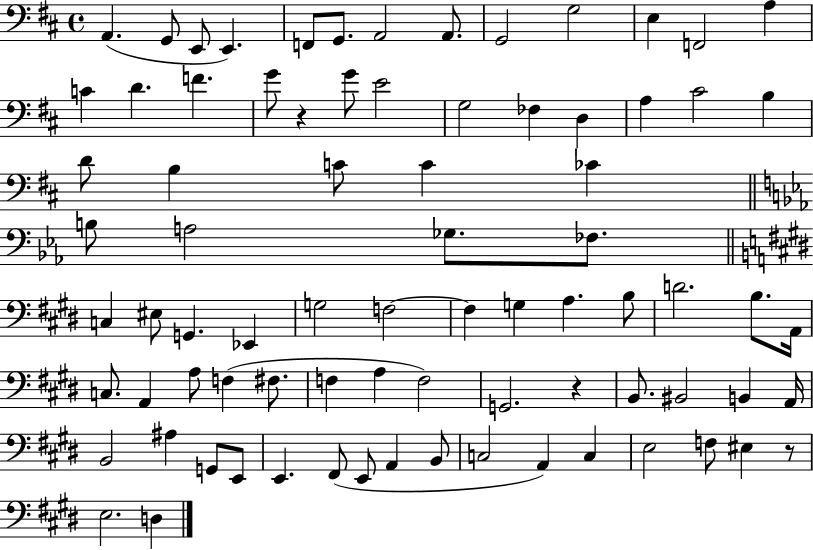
A2/q. G2/e E2/e E2/q. F2/e G2/e. A2/h A2/e. G2/h G3/h E3/q F2/h A3/q C4/q D4/q. F4/q. G4/e R/q G4/e E4/h G3/h Fb3/q D3/q A3/q C#4/h B3/q D4/e B3/q C4/e C4/q Cb4/q B3/e A3/h Gb3/e. Fb3/e. C3/q E#3/e G2/q. Eb2/q G3/h F3/h F3/q G3/q A3/q. B3/e D4/h. B3/e. A2/s C3/e. A2/q A3/e F3/q F#3/e. F3/q A3/q F3/h G2/h. R/q B2/e. B#2/h B2/q A2/s B2/h A#3/q G2/e E2/e E2/q. F#2/e E2/e A2/q B2/e C3/h A2/q C3/q E3/h F3/e E#3/q R/e E3/h. D3/q